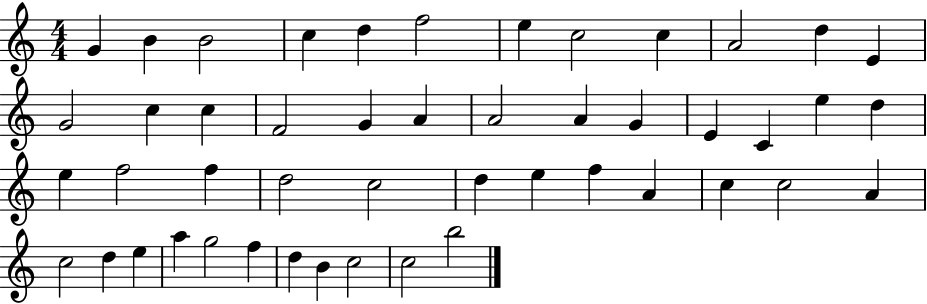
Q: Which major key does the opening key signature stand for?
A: C major